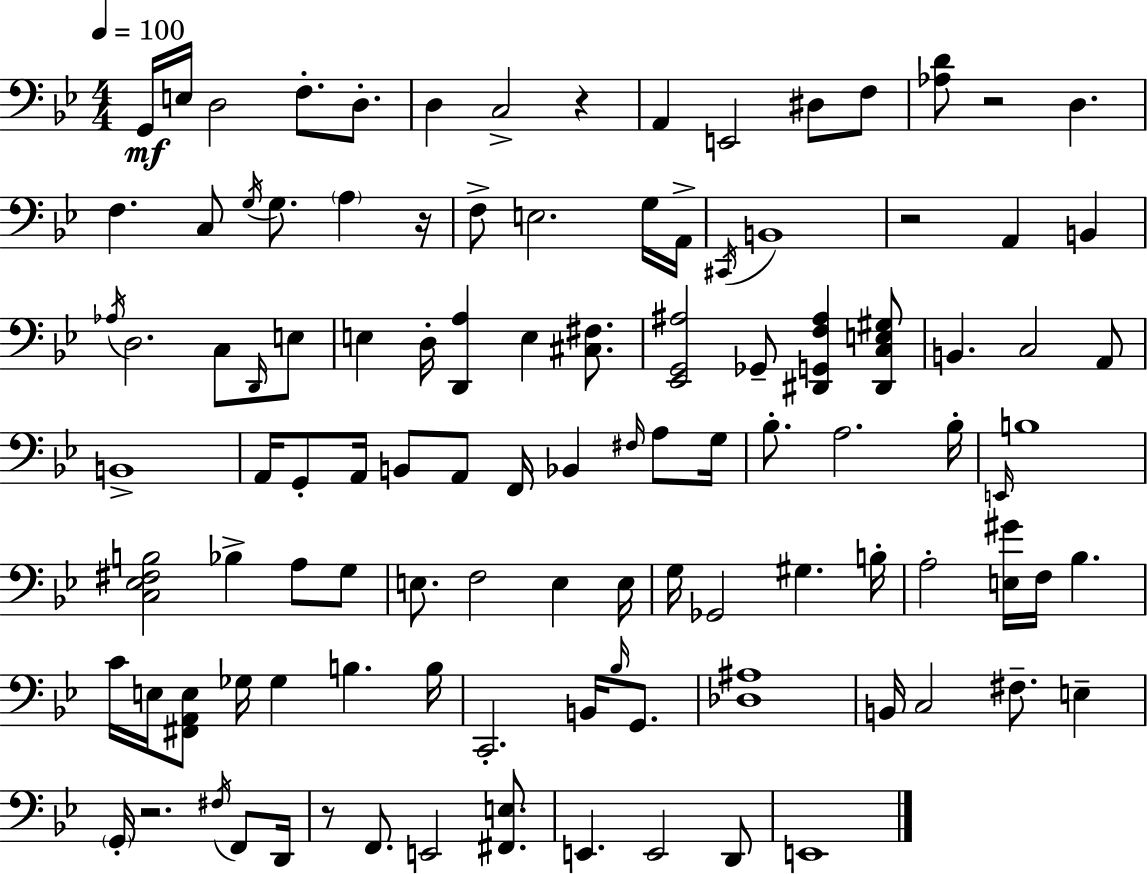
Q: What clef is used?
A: bass